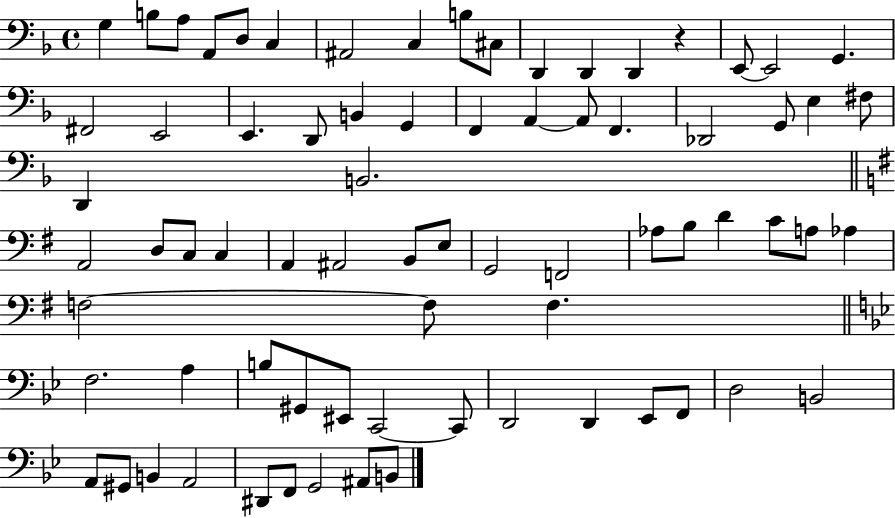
{
  \clef bass
  \time 4/4
  \defaultTimeSignature
  \key f \major
  g4 b8 a8 a,8 d8 c4 | ais,2 c4 b8 cis8 | d,4 d,4 d,4 r4 | e,8~ e,2 g,4. | \break fis,2 e,2 | e,4. d,8 b,4 g,4 | f,4 a,4~ a,8 f,4. | des,2 g,8 e4 fis8 | \break d,4 b,2. | \bar "||" \break \key g \major a,2 d8 c8 c4 | a,4 ais,2 b,8 e8 | g,2 f,2 | aes8 b8 d'4 c'8 a8 aes4 | \break f2~ f8 f4. | \bar "||" \break \key bes \major f2. a4 | b8 gis,8 eis,8 c,2~ c,8 | d,2 d,4 ees,8 f,8 | d2 b,2 | \break a,8 gis,8 b,4 a,2 | dis,8 f,8 g,2 ais,8 b,8 | \bar "|."
}